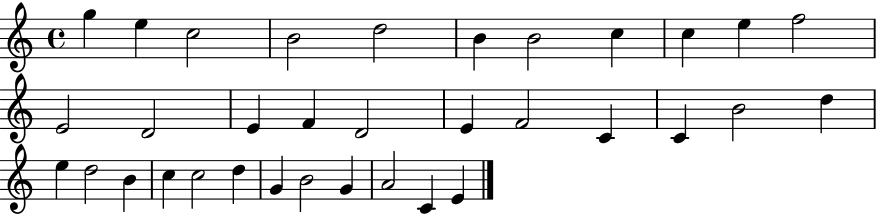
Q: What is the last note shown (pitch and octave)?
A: E4